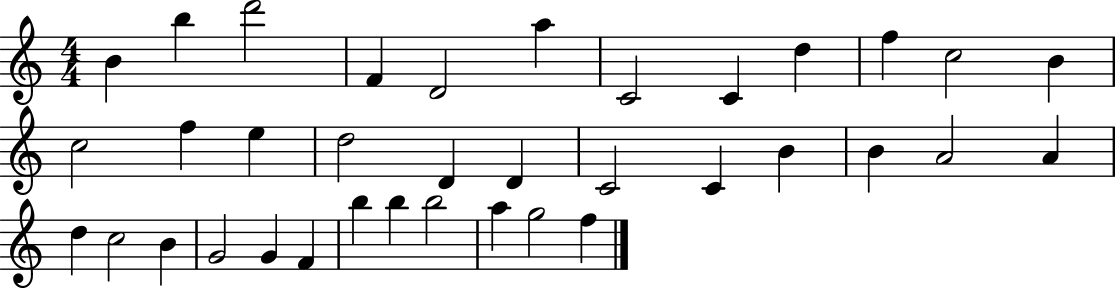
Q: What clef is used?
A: treble